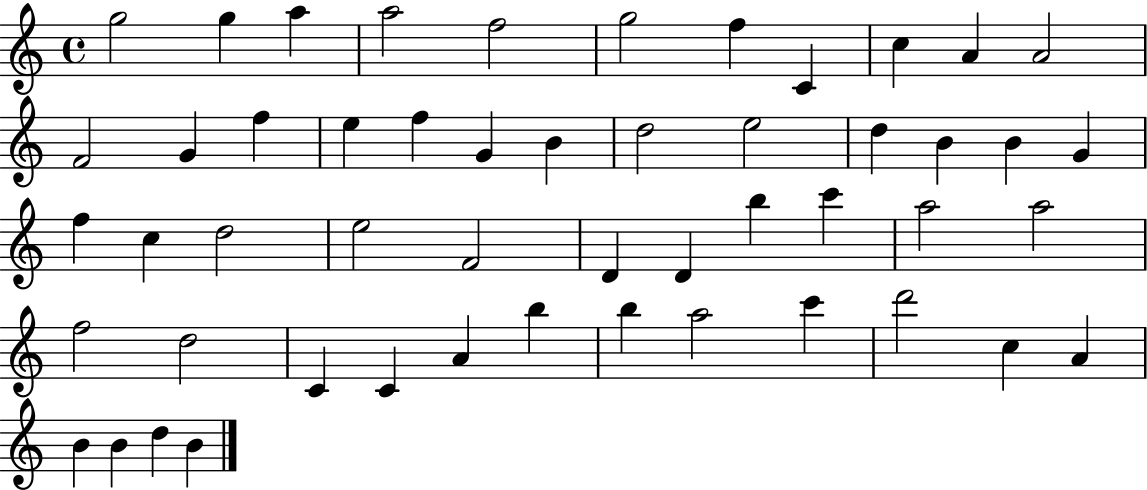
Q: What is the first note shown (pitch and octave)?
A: G5